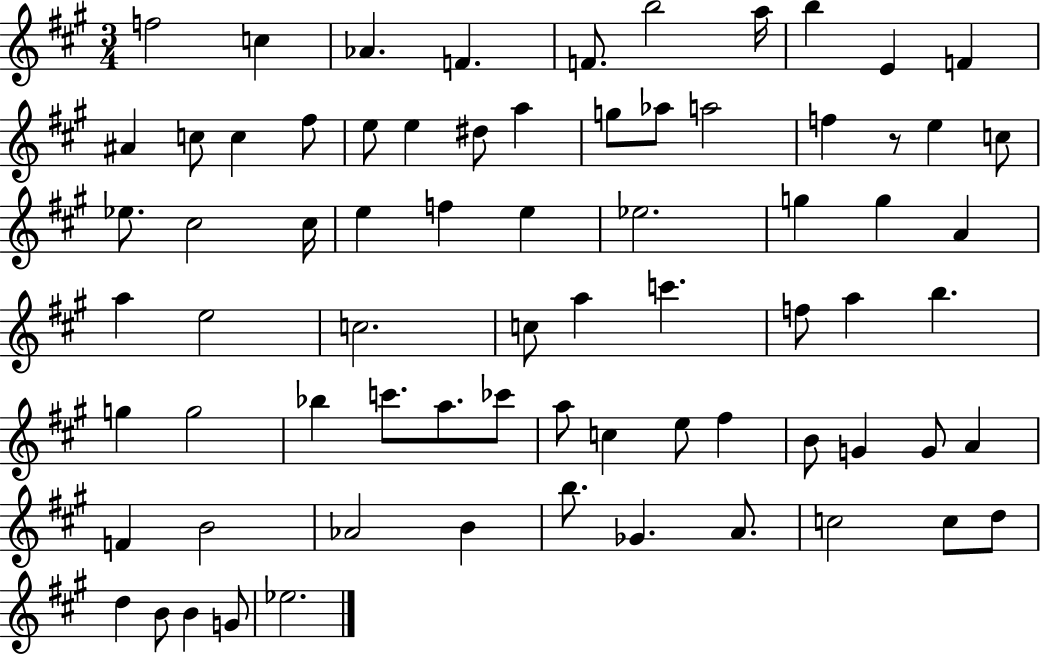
X:1
T:
M:3/4
L:1/8
K:A
=f4 =c2 | _A3 =F3 | =F3/2 b4 a/2 | b2 E2 =F2 |
^A2 =c =c2 f | e e2 ^d a2 | =g _a =a4 | =f2 z e2 =c |
_e3/2 c4 c/2 | e2 =f2 e2 | _e6 | =g2 =g2 A2 |
a2 e4 | =c6 | =c a2 =c'3 | =f a2 b3 |
=g2 =g4 | _b2 =c'3/2 a3/2 _c' | a =c2 e f2 | B =G2 =G A2 |
=F2 B4 | _A4 B2 | b3/2 _G3 A3/2 | =c4 =c d |
d2 B B2 =G | _e6 |]